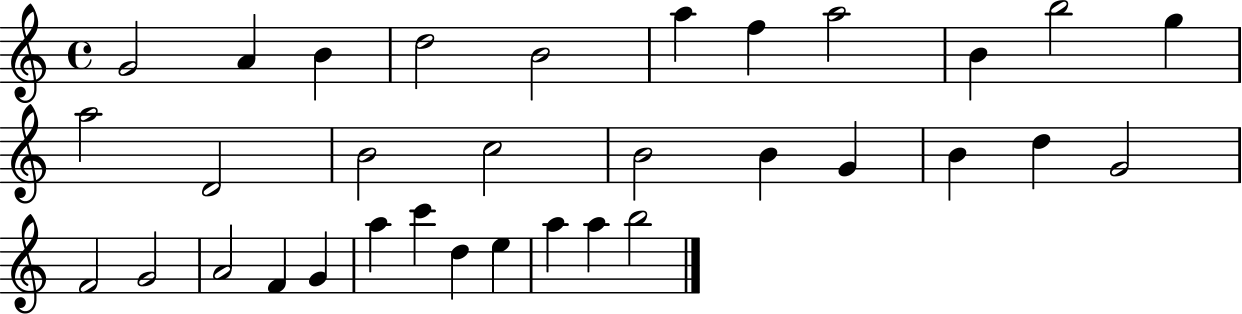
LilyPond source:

{
  \clef treble
  \time 4/4
  \defaultTimeSignature
  \key c \major
  g'2 a'4 b'4 | d''2 b'2 | a''4 f''4 a''2 | b'4 b''2 g''4 | \break a''2 d'2 | b'2 c''2 | b'2 b'4 g'4 | b'4 d''4 g'2 | \break f'2 g'2 | a'2 f'4 g'4 | a''4 c'''4 d''4 e''4 | a''4 a''4 b''2 | \break \bar "|."
}